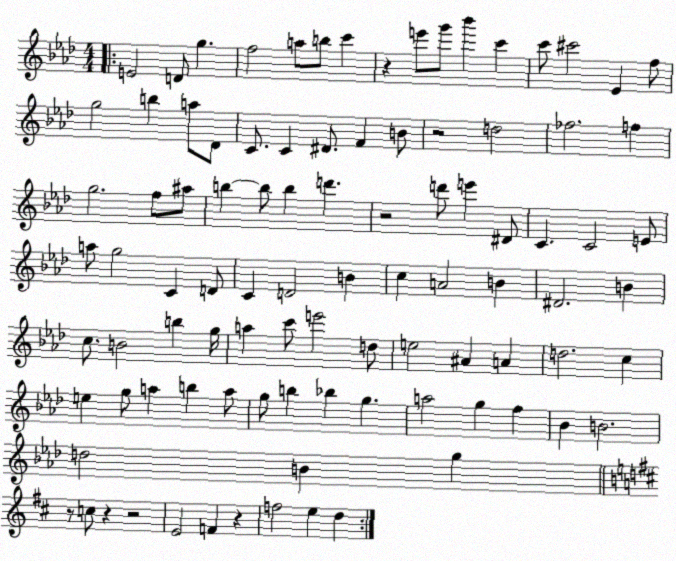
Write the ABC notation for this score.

X:1
T:
M:4/4
L:1/8
K:Ab
|: =E4 =D g3 | f4 =a =b c'2 | z2 =e' g' b'2 c'2 | c' ^c'4 E2 f |
g4 =b2 =a D | C3/2 C2 ^D3/2 F2 =B | z4 =d4 | _f6 =f2 |
g6 f ^a | =b2- =b =b2 =d'3 | z4 =d' =e'2 ^D | C3 C4 =E |
=a g4 C2 =D | C2 =D4 =B2 | c2 =A4 =B2 | ^D6 =B2 |
c3/2 =B4 =b2 g/2 | =a2 c' =e'4 =d | =e4 ^A2 =A2 | =d6 c2 |
=e2 g =a2 =b2 =a | g =b2 _b2 g3 | =a4 g2 f2 | B2 =B6 |
=d4 =B2 g2 ||
K:D
z =c z2 z4 | E4 =F2 z2 | =f4 e2 d2 :|